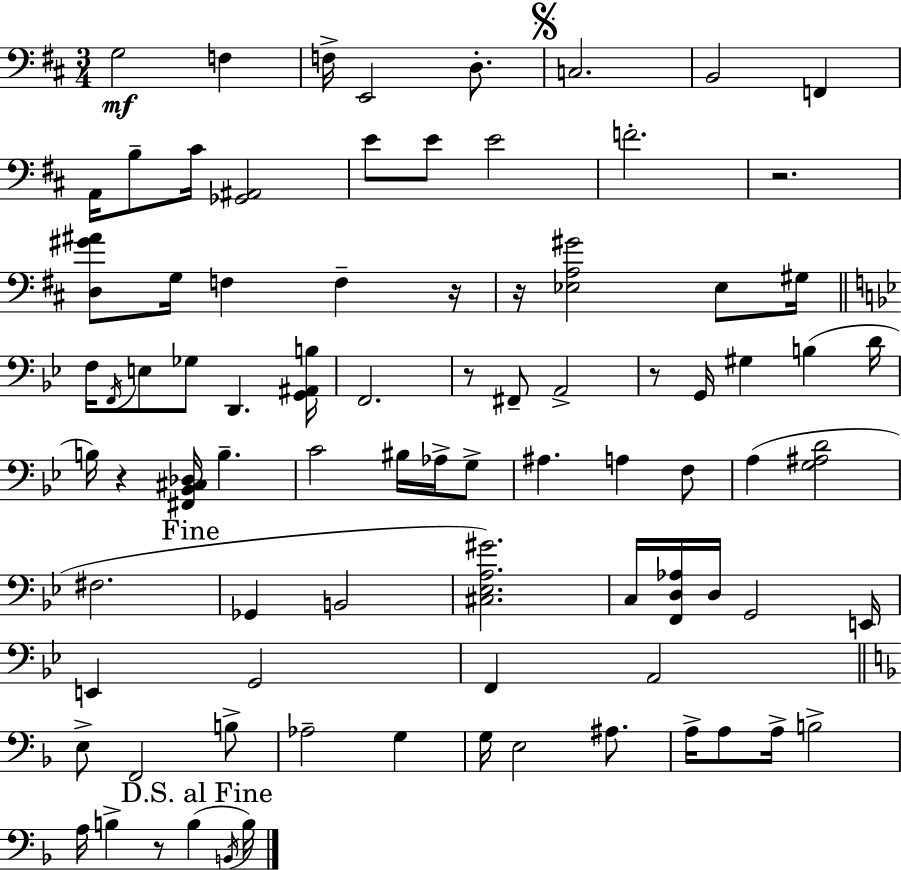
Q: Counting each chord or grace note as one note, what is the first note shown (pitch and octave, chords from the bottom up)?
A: G3